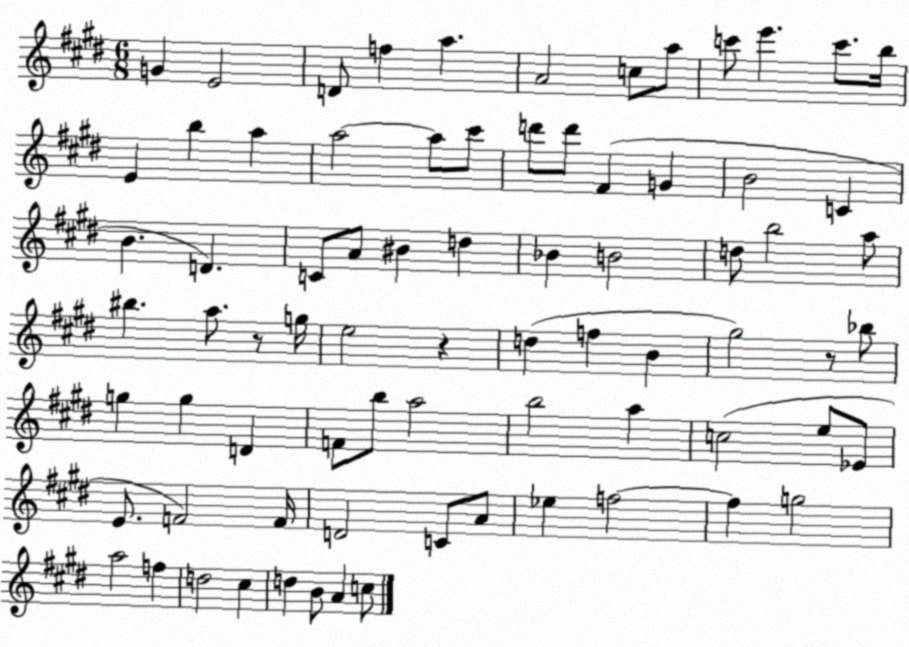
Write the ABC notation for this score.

X:1
T:
M:6/8
L:1/8
K:E
=G2 E4 | =D =f2 a3 | A4 =c a | =c' e'3 =c'3/2 b/2 |
E2 b2 a2 | a4- a c' | =d' =d' (F2 =G2 | B4 =C2 |
B3 =D3) | =C A ^B2 =d2 | _B2 =B4 | =d b4 a |
^b3 a3/2 z =g/2 | e4 z2 | (=d2 =f2 B2 | g4) z _b |
=g2 =g2 =D2 | =F b a4 | b4 a2 | (=c4 e _E |
E3/2 =F4) =F/2 | =D4 =C A | _e2 =f4- | =f2 =g4 |
a4 =f2 | =d4 c2 | =d2 B A2 =c |]